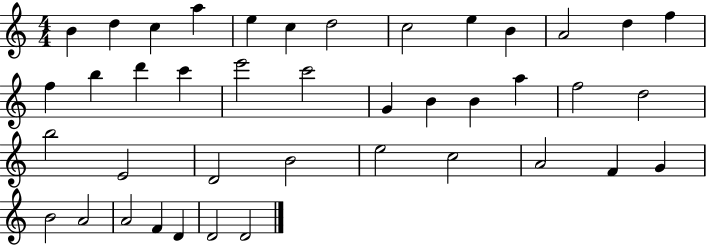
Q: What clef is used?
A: treble